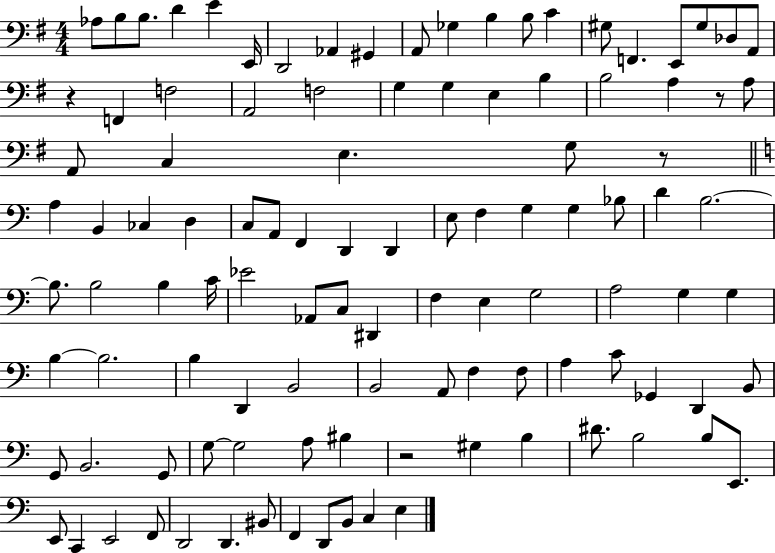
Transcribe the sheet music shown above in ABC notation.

X:1
T:
M:4/4
L:1/8
K:G clef=bass
_A, B, B,3/2 D2 E2 E,,/2 | D,,4 _A,,2 ^G,,2 | A,, _G,2 B,2 B, C2 | ^G, =F,,3 E,, ^G, _D, A,, |
z2 =F,,2 =F,4 | A,,4 =F,4 | G,2 G,2 E,2 B,2 | B,4 A,2 z A, |
A,, C,2 E,3 G, z ||
K:C clef=bass
A,2 B,,2 _C,2 D,2 | C, A,, F,,2 D,,2 D,,2 | E, F,2 G,2 G,2 _B, | D2 B,6- |
B,3/2 B,4 B,2 C/2 | _E4 _A,, C, ^D,,2 | F,2 E,2 G,4 | A,4 G,2 G,2 |
B,2- B,6 | B,2 D,,2 B,,4 | B,,4 A,, F,2 F, | A,2 C _G,,2 D,,2 B,, |
G,, B,,6 G,, | G,- G,4 A, ^B,2 | z4 ^G,2 B,2 | ^D3/2 B,4 B, E,,3/2 |
E,, C,,2 E,,4 F,, | D,,4 D,,3 ^B,, | F,,2 D,, B,, C,2 E,2 |]